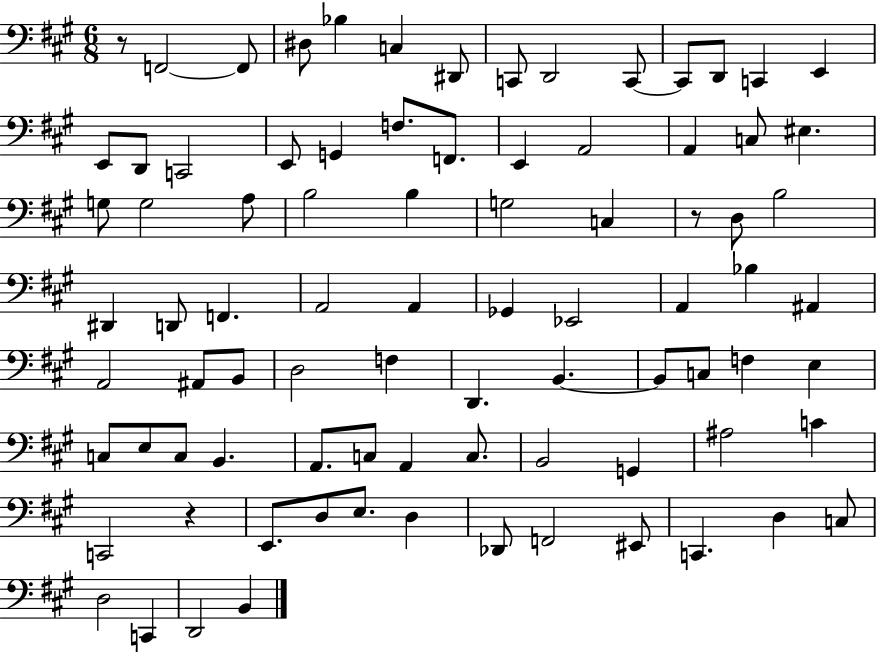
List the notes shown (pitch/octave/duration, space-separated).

R/e F2/h F2/e D#3/e Bb3/q C3/q D#2/e C2/e D2/h C2/e C2/e D2/e C2/q E2/q E2/e D2/e C2/h E2/e G2/q F3/e. F2/e. E2/q A2/h A2/q C3/e E#3/q. G3/e G3/h A3/e B3/h B3/q G3/h C3/q R/e D3/e B3/h D#2/q D2/e F2/q. A2/h A2/q Gb2/q Eb2/h A2/q Bb3/q A#2/q A2/h A#2/e B2/e D3/h F3/q D2/q. B2/q. B2/e C3/e F3/q E3/q C3/e E3/e C3/e B2/q. A2/e. C3/e A2/q C3/e. B2/h G2/q A#3/h C4/q C2/h R/q E2/e. D3/e E3/e. D3/q Db2/e F2/h E#2/e C2/q. D3/q C3/e D3/h C2/q D2/h B2/q